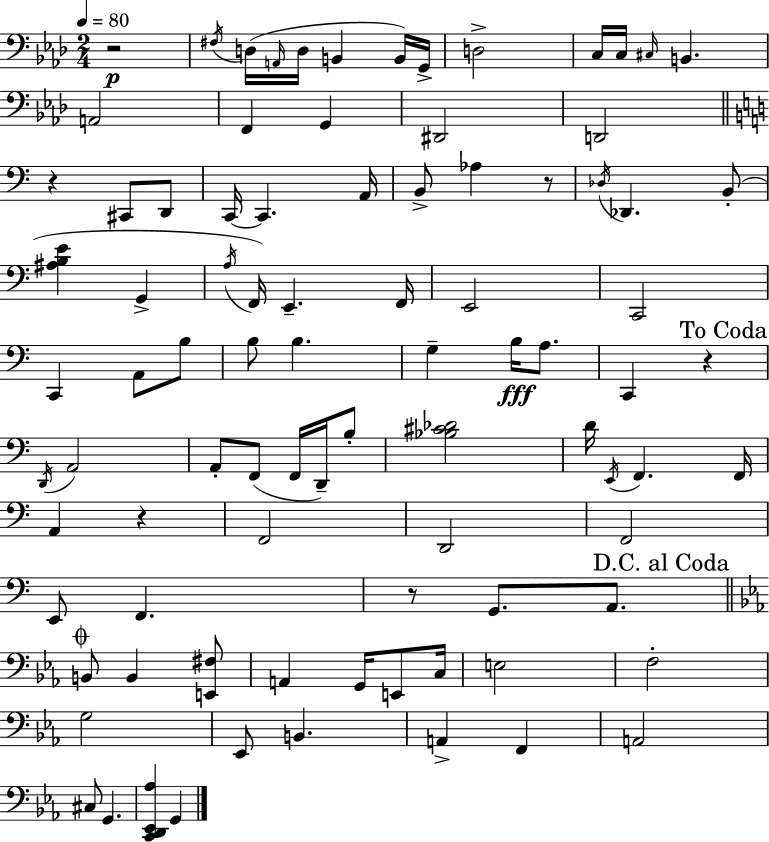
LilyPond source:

{
  \clef bass
  \numericTimeSignature
  \time 2/4
  \key f \minor
  \tempo 4 = 80
  r2\p | \acciaccatura { fis16 }( d16 \grace { a,16 } d16 b,4 b,16) g,16-> | d2-> | c16 c16 \grace { cis16 } b,4. | \break a,2 | f,4 g,4 | dis,2 | d,2 | \break \bar "||" \break \key c \major r4 cis,8 d,8 | c,16~ c,4. a,16 | b,8-> aes4 r8 | \acciaccatura { des16 } des,4. b,8-.( | \break <ais b e'>4 g,4-> | \acciaccatura { a16 }) f,16 e,4.-- f,16 | e,2 | c,2 | \break c,4 a,8 b8 | b8 b4. | g4-- b16\fff a8. | c,4 r4 | \break \once \override Score.RehearsalMark.break-visibility = #begin-of-line-invisible \once \override Score.RehearsalMark.self-alignment-X = #RIGHT \mark "To Coda" \acciaccatura { d,16 } a,2 | a,8-. f,8( f,16 d,16--) b8-. | <bes cis' des'>2 | d'16 \acciaccatura { e,16 } f,4. f,16 | \break a,4 r4 | f,2 | d,2 | f,2 | \break e,8 f,4. | r8 g,8. a,8. | \once \override Score.RehearsalMark.break-visibility = #begin-of-line-invisible \once \override Score.RehearsalMark.self-alignment-X = #RIGHT \mark "D.C. al Coda" \bar "||" \break \key ees \major <>^\markup { \musicglyph "scripts.coda" } b,8 b,4 <e, fis>8 | a,4 g,16 e,8 c16 | e2 | f2-. | \break g2 | ees,8 b,4. | a,4-> f,4 | a,2 | \break cis8 g,4. | <c, d, ees, aes>4 g,4 | \bar "|."
}